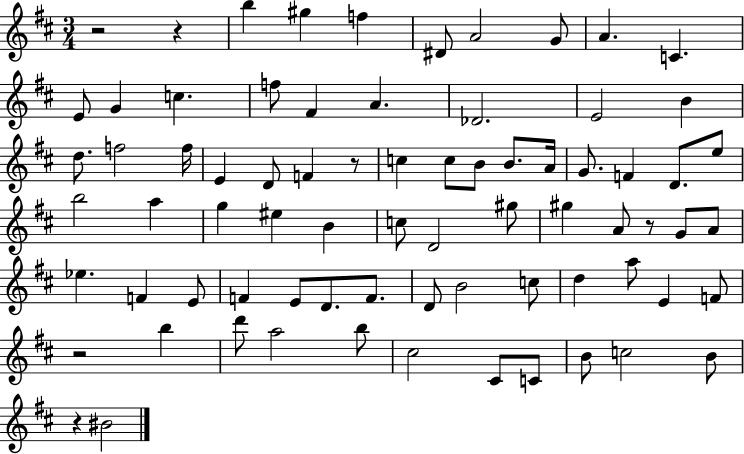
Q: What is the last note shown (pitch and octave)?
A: B#4